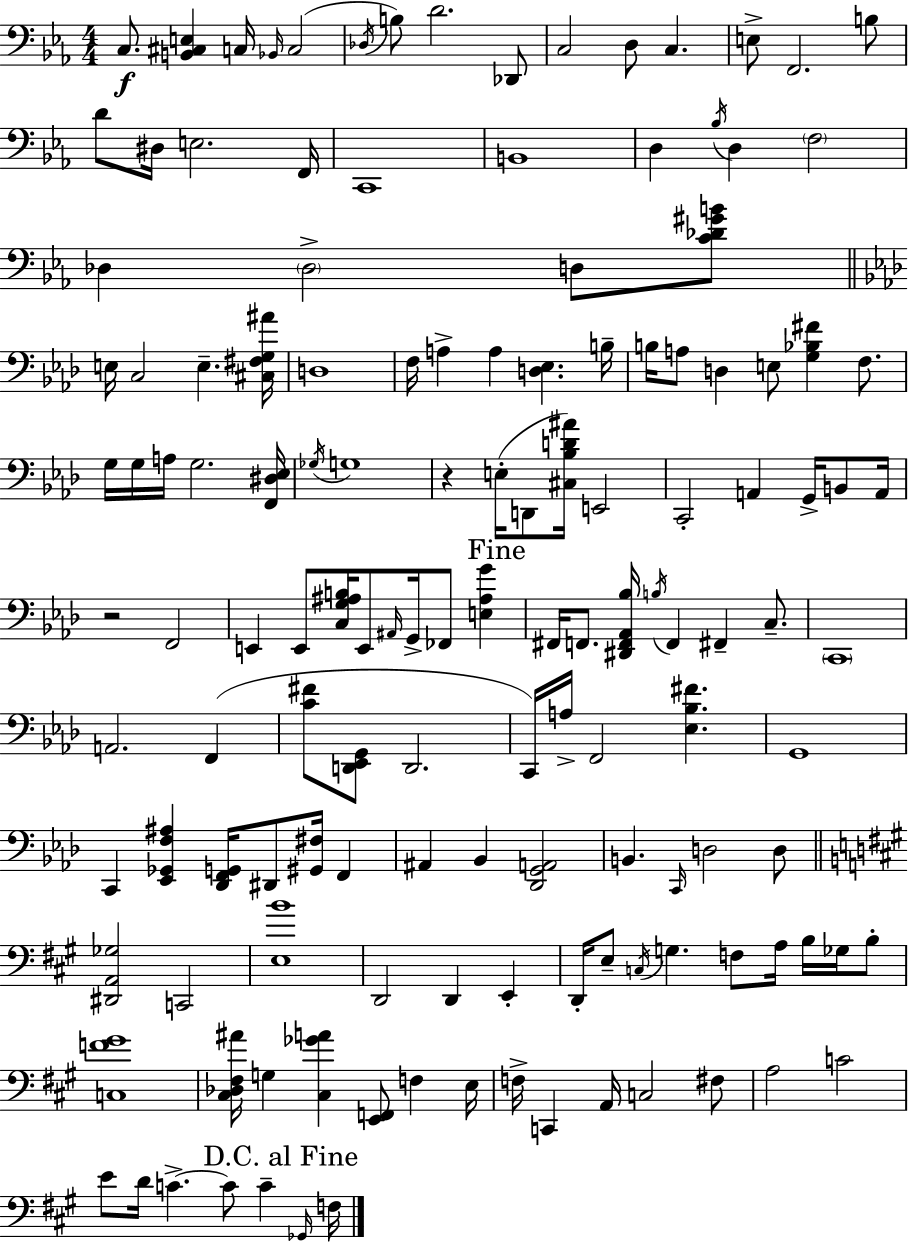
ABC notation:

X:1
T:
M:4/4
L:1/8
K:Cm clef=bass
!f!C,3/2 [=B,,^C,=E,]2 =C,/2 {_B,,/2} (=C,4 | {/_D,/2} =B,) =D6 _D,, | C,4 D, C,3 | !accent!=E, F,,6 =B, |
D ^D,/2 =E,6 F,,/2 | C,,8 | =B,,8 | D,2 {/B,/2} D,2 F,4 |
_D,2 !accent!_D,4 =D, [C_D^G=B] ||
K:Fm clef=bass
=E,/2 C,4 !tenuto!=E,3 [^C,^F,G,^A]/2 | =D,8 | F,/2 !accent!=A,2 =A,2 [=D,E,]3 !tenuto!=B,/2 | =B,/2 =A, =D,2 =E, [G,_B,^F]2 =F,3/2 |
G,/2 G,/2 =A,/2 G,6 [F,,^D,E,]/2 | {/_G,/2} =G,8 | z2 (.=E,/2 =D,, [^C,B,=D^A]/2) =E,,4 | .C,,4 =A,,2 !accent!G,,/2 =B,, =A,,/2 |
z4 F,,4 | =E,,2 =E,, [C,G,^A,=B,]/2 =E,, {^A,,/2} !accent!G,,/2 _F,, [=E,^A,G]2 "^Fine"| ^F,,/2 =F,,3/2 [^D,,=F,,A,,B,]/2 {/=B,/2} =F,,2 !tenuto!^F,,2 !tenuto!C,3/2 | C,,8 |
=A,,6 (F,,2 | [C^F] [=D,,E,,G,,] =D,,6 | C,,/2) !accent!=A,/2 F,,4 [E,B,^F]3 | G,,8 |
C,,2 [E,,_G,,F,^A,]2 [D,,F,,=G,,]/2 ^D,, [^G,,^F,]/2 =F,,2 | ^A,,2 B,,2 [D,,G,,=A,,]4 | =B,,3 {C,,/2} =D,4 =D, ||
K:A clef=bass
[^D,,A,,_G,]4 =C,,4 | [E,B]8 | D,,4 D,,2 .E,,2 | .D,,/2 !tenuto!E, {/=C,/2} =G,3 =F, A,/2 B,/2 _G,/2 .B, |
[=C,=FG]8 | [C,_D,F,^A]/2 =G,2 [C,_G=A]2 [E,,=F,,] =F,2 E,/2 | !accent!=F,/2 =C,,2 A,,/2 =C,4 ^F, | A,4 =C4 |
E D/2 !accent!=C3- =C !tenuto!=C2 {_G,,/2} =F,/2 "^D.C. al Fine"|]